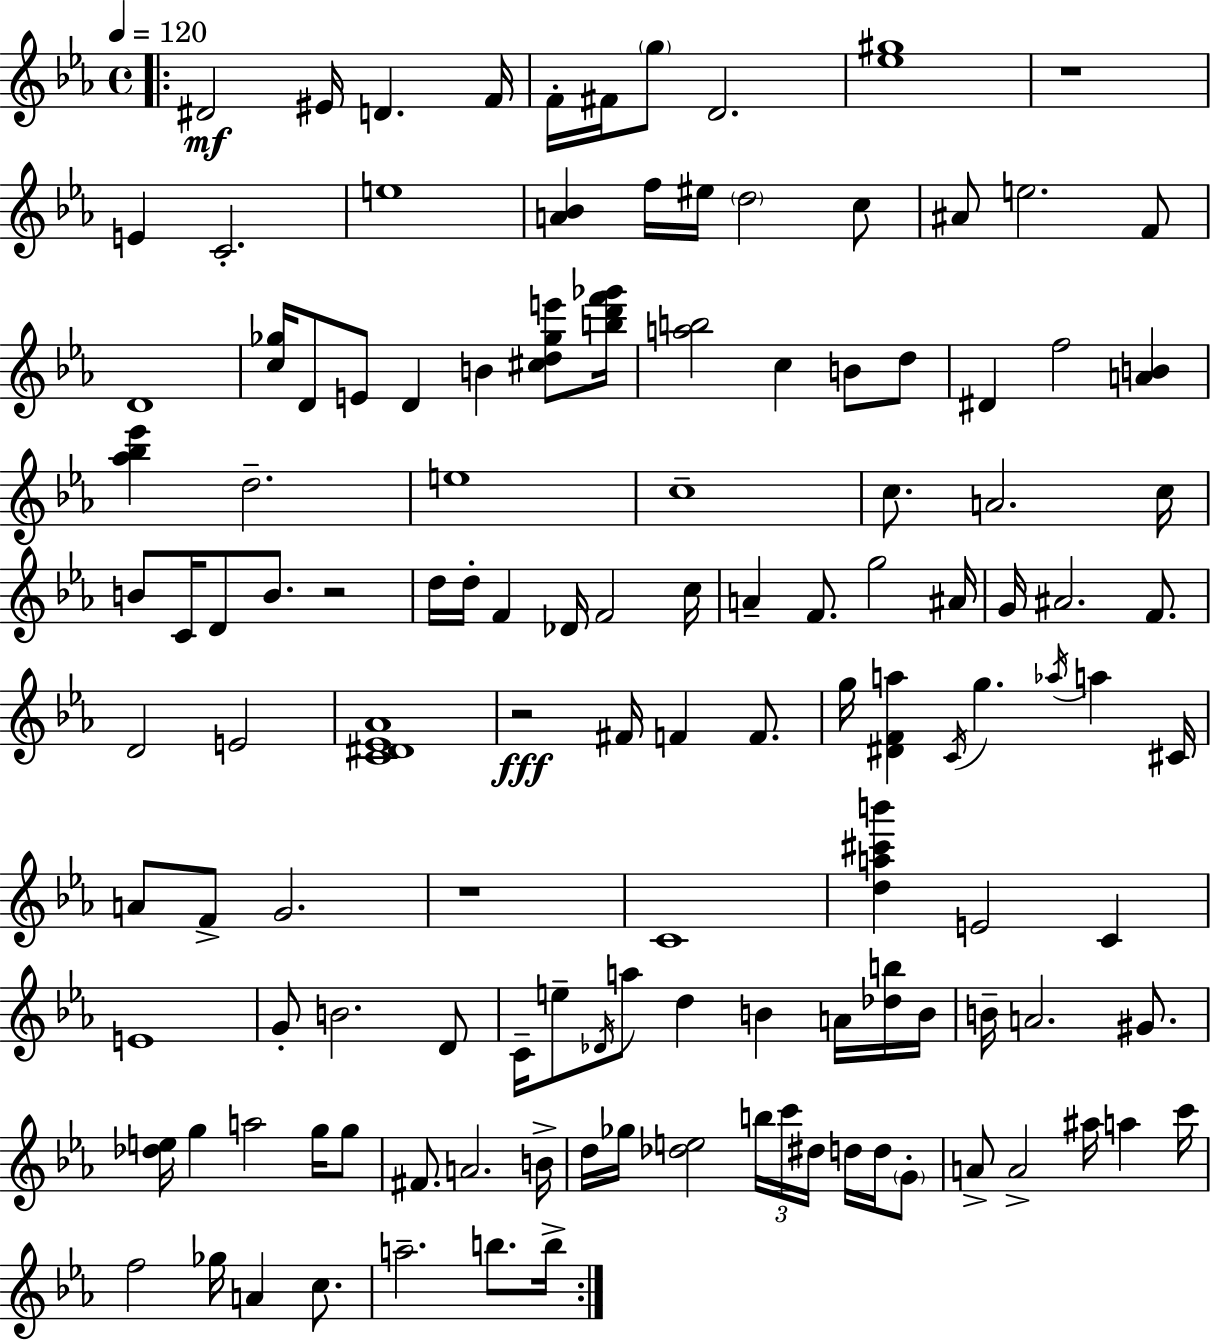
D#4/h E#4/s D4/q. F4/s F4/s F#4/s G5/e D4/h. [Eb5,G#5]/w R/w E4/q C4/h. E5/w [A4,Bb4]/q F5/s E#5/s D5/h C5/e A#4/e E5/h. F4/e D4/w [C5,Gb5]/s D4/e E4/e D4/q B4/q [C#5,D5,Gb5,E6]/e [B5,D6,F6,Gb6]/s [A5,B5]/h C5/q B4/e D5/e D#4/q F5/h [A4,B4]/q [Ab5,Bb5,Eb6]/q D5/h. E5/w C5/w C5/e. A4/h. C5/s B4/e C4/s D4/e B4/e. R/h D5/s D5/s F4/q Db4/s F4/h C5/s A4/q F4/e. G5/h A#4/s G4/s A#4/h. F4/e. D4/h E4/h [C4,D#4,Eb4,Ab4]/w R/h F#4/s F4/q F4/e. G5/s [D#4,F4,A5]/q {C4/s} G5/q. {Ab5/s} A5/q C#4/s A4/e F4/e G4/h. R/w C4/w [D5,A5,C#6,B6]/q E4/h C4/q E4/w G4/e B4/h. D4/e C4/s E5/e {Db4/s} A5/e D5/q B4/q A4/s [Db5,B5]/s B4/s B4/s A4/h. G#4/e. [Db5,E5]/s G5/q A5/h G5/s G5/e F#4/e. A4/h. B4/s D5/s Gb5/s [Db5,E5]/h 3(B5/s C6/s D#5/s) D5/s D5/s G4/e A4/e A4/h A#5/s A5/q C6/s F5/h Gb5/s A4/q C5/e. A5/h. B5/e. B5/s